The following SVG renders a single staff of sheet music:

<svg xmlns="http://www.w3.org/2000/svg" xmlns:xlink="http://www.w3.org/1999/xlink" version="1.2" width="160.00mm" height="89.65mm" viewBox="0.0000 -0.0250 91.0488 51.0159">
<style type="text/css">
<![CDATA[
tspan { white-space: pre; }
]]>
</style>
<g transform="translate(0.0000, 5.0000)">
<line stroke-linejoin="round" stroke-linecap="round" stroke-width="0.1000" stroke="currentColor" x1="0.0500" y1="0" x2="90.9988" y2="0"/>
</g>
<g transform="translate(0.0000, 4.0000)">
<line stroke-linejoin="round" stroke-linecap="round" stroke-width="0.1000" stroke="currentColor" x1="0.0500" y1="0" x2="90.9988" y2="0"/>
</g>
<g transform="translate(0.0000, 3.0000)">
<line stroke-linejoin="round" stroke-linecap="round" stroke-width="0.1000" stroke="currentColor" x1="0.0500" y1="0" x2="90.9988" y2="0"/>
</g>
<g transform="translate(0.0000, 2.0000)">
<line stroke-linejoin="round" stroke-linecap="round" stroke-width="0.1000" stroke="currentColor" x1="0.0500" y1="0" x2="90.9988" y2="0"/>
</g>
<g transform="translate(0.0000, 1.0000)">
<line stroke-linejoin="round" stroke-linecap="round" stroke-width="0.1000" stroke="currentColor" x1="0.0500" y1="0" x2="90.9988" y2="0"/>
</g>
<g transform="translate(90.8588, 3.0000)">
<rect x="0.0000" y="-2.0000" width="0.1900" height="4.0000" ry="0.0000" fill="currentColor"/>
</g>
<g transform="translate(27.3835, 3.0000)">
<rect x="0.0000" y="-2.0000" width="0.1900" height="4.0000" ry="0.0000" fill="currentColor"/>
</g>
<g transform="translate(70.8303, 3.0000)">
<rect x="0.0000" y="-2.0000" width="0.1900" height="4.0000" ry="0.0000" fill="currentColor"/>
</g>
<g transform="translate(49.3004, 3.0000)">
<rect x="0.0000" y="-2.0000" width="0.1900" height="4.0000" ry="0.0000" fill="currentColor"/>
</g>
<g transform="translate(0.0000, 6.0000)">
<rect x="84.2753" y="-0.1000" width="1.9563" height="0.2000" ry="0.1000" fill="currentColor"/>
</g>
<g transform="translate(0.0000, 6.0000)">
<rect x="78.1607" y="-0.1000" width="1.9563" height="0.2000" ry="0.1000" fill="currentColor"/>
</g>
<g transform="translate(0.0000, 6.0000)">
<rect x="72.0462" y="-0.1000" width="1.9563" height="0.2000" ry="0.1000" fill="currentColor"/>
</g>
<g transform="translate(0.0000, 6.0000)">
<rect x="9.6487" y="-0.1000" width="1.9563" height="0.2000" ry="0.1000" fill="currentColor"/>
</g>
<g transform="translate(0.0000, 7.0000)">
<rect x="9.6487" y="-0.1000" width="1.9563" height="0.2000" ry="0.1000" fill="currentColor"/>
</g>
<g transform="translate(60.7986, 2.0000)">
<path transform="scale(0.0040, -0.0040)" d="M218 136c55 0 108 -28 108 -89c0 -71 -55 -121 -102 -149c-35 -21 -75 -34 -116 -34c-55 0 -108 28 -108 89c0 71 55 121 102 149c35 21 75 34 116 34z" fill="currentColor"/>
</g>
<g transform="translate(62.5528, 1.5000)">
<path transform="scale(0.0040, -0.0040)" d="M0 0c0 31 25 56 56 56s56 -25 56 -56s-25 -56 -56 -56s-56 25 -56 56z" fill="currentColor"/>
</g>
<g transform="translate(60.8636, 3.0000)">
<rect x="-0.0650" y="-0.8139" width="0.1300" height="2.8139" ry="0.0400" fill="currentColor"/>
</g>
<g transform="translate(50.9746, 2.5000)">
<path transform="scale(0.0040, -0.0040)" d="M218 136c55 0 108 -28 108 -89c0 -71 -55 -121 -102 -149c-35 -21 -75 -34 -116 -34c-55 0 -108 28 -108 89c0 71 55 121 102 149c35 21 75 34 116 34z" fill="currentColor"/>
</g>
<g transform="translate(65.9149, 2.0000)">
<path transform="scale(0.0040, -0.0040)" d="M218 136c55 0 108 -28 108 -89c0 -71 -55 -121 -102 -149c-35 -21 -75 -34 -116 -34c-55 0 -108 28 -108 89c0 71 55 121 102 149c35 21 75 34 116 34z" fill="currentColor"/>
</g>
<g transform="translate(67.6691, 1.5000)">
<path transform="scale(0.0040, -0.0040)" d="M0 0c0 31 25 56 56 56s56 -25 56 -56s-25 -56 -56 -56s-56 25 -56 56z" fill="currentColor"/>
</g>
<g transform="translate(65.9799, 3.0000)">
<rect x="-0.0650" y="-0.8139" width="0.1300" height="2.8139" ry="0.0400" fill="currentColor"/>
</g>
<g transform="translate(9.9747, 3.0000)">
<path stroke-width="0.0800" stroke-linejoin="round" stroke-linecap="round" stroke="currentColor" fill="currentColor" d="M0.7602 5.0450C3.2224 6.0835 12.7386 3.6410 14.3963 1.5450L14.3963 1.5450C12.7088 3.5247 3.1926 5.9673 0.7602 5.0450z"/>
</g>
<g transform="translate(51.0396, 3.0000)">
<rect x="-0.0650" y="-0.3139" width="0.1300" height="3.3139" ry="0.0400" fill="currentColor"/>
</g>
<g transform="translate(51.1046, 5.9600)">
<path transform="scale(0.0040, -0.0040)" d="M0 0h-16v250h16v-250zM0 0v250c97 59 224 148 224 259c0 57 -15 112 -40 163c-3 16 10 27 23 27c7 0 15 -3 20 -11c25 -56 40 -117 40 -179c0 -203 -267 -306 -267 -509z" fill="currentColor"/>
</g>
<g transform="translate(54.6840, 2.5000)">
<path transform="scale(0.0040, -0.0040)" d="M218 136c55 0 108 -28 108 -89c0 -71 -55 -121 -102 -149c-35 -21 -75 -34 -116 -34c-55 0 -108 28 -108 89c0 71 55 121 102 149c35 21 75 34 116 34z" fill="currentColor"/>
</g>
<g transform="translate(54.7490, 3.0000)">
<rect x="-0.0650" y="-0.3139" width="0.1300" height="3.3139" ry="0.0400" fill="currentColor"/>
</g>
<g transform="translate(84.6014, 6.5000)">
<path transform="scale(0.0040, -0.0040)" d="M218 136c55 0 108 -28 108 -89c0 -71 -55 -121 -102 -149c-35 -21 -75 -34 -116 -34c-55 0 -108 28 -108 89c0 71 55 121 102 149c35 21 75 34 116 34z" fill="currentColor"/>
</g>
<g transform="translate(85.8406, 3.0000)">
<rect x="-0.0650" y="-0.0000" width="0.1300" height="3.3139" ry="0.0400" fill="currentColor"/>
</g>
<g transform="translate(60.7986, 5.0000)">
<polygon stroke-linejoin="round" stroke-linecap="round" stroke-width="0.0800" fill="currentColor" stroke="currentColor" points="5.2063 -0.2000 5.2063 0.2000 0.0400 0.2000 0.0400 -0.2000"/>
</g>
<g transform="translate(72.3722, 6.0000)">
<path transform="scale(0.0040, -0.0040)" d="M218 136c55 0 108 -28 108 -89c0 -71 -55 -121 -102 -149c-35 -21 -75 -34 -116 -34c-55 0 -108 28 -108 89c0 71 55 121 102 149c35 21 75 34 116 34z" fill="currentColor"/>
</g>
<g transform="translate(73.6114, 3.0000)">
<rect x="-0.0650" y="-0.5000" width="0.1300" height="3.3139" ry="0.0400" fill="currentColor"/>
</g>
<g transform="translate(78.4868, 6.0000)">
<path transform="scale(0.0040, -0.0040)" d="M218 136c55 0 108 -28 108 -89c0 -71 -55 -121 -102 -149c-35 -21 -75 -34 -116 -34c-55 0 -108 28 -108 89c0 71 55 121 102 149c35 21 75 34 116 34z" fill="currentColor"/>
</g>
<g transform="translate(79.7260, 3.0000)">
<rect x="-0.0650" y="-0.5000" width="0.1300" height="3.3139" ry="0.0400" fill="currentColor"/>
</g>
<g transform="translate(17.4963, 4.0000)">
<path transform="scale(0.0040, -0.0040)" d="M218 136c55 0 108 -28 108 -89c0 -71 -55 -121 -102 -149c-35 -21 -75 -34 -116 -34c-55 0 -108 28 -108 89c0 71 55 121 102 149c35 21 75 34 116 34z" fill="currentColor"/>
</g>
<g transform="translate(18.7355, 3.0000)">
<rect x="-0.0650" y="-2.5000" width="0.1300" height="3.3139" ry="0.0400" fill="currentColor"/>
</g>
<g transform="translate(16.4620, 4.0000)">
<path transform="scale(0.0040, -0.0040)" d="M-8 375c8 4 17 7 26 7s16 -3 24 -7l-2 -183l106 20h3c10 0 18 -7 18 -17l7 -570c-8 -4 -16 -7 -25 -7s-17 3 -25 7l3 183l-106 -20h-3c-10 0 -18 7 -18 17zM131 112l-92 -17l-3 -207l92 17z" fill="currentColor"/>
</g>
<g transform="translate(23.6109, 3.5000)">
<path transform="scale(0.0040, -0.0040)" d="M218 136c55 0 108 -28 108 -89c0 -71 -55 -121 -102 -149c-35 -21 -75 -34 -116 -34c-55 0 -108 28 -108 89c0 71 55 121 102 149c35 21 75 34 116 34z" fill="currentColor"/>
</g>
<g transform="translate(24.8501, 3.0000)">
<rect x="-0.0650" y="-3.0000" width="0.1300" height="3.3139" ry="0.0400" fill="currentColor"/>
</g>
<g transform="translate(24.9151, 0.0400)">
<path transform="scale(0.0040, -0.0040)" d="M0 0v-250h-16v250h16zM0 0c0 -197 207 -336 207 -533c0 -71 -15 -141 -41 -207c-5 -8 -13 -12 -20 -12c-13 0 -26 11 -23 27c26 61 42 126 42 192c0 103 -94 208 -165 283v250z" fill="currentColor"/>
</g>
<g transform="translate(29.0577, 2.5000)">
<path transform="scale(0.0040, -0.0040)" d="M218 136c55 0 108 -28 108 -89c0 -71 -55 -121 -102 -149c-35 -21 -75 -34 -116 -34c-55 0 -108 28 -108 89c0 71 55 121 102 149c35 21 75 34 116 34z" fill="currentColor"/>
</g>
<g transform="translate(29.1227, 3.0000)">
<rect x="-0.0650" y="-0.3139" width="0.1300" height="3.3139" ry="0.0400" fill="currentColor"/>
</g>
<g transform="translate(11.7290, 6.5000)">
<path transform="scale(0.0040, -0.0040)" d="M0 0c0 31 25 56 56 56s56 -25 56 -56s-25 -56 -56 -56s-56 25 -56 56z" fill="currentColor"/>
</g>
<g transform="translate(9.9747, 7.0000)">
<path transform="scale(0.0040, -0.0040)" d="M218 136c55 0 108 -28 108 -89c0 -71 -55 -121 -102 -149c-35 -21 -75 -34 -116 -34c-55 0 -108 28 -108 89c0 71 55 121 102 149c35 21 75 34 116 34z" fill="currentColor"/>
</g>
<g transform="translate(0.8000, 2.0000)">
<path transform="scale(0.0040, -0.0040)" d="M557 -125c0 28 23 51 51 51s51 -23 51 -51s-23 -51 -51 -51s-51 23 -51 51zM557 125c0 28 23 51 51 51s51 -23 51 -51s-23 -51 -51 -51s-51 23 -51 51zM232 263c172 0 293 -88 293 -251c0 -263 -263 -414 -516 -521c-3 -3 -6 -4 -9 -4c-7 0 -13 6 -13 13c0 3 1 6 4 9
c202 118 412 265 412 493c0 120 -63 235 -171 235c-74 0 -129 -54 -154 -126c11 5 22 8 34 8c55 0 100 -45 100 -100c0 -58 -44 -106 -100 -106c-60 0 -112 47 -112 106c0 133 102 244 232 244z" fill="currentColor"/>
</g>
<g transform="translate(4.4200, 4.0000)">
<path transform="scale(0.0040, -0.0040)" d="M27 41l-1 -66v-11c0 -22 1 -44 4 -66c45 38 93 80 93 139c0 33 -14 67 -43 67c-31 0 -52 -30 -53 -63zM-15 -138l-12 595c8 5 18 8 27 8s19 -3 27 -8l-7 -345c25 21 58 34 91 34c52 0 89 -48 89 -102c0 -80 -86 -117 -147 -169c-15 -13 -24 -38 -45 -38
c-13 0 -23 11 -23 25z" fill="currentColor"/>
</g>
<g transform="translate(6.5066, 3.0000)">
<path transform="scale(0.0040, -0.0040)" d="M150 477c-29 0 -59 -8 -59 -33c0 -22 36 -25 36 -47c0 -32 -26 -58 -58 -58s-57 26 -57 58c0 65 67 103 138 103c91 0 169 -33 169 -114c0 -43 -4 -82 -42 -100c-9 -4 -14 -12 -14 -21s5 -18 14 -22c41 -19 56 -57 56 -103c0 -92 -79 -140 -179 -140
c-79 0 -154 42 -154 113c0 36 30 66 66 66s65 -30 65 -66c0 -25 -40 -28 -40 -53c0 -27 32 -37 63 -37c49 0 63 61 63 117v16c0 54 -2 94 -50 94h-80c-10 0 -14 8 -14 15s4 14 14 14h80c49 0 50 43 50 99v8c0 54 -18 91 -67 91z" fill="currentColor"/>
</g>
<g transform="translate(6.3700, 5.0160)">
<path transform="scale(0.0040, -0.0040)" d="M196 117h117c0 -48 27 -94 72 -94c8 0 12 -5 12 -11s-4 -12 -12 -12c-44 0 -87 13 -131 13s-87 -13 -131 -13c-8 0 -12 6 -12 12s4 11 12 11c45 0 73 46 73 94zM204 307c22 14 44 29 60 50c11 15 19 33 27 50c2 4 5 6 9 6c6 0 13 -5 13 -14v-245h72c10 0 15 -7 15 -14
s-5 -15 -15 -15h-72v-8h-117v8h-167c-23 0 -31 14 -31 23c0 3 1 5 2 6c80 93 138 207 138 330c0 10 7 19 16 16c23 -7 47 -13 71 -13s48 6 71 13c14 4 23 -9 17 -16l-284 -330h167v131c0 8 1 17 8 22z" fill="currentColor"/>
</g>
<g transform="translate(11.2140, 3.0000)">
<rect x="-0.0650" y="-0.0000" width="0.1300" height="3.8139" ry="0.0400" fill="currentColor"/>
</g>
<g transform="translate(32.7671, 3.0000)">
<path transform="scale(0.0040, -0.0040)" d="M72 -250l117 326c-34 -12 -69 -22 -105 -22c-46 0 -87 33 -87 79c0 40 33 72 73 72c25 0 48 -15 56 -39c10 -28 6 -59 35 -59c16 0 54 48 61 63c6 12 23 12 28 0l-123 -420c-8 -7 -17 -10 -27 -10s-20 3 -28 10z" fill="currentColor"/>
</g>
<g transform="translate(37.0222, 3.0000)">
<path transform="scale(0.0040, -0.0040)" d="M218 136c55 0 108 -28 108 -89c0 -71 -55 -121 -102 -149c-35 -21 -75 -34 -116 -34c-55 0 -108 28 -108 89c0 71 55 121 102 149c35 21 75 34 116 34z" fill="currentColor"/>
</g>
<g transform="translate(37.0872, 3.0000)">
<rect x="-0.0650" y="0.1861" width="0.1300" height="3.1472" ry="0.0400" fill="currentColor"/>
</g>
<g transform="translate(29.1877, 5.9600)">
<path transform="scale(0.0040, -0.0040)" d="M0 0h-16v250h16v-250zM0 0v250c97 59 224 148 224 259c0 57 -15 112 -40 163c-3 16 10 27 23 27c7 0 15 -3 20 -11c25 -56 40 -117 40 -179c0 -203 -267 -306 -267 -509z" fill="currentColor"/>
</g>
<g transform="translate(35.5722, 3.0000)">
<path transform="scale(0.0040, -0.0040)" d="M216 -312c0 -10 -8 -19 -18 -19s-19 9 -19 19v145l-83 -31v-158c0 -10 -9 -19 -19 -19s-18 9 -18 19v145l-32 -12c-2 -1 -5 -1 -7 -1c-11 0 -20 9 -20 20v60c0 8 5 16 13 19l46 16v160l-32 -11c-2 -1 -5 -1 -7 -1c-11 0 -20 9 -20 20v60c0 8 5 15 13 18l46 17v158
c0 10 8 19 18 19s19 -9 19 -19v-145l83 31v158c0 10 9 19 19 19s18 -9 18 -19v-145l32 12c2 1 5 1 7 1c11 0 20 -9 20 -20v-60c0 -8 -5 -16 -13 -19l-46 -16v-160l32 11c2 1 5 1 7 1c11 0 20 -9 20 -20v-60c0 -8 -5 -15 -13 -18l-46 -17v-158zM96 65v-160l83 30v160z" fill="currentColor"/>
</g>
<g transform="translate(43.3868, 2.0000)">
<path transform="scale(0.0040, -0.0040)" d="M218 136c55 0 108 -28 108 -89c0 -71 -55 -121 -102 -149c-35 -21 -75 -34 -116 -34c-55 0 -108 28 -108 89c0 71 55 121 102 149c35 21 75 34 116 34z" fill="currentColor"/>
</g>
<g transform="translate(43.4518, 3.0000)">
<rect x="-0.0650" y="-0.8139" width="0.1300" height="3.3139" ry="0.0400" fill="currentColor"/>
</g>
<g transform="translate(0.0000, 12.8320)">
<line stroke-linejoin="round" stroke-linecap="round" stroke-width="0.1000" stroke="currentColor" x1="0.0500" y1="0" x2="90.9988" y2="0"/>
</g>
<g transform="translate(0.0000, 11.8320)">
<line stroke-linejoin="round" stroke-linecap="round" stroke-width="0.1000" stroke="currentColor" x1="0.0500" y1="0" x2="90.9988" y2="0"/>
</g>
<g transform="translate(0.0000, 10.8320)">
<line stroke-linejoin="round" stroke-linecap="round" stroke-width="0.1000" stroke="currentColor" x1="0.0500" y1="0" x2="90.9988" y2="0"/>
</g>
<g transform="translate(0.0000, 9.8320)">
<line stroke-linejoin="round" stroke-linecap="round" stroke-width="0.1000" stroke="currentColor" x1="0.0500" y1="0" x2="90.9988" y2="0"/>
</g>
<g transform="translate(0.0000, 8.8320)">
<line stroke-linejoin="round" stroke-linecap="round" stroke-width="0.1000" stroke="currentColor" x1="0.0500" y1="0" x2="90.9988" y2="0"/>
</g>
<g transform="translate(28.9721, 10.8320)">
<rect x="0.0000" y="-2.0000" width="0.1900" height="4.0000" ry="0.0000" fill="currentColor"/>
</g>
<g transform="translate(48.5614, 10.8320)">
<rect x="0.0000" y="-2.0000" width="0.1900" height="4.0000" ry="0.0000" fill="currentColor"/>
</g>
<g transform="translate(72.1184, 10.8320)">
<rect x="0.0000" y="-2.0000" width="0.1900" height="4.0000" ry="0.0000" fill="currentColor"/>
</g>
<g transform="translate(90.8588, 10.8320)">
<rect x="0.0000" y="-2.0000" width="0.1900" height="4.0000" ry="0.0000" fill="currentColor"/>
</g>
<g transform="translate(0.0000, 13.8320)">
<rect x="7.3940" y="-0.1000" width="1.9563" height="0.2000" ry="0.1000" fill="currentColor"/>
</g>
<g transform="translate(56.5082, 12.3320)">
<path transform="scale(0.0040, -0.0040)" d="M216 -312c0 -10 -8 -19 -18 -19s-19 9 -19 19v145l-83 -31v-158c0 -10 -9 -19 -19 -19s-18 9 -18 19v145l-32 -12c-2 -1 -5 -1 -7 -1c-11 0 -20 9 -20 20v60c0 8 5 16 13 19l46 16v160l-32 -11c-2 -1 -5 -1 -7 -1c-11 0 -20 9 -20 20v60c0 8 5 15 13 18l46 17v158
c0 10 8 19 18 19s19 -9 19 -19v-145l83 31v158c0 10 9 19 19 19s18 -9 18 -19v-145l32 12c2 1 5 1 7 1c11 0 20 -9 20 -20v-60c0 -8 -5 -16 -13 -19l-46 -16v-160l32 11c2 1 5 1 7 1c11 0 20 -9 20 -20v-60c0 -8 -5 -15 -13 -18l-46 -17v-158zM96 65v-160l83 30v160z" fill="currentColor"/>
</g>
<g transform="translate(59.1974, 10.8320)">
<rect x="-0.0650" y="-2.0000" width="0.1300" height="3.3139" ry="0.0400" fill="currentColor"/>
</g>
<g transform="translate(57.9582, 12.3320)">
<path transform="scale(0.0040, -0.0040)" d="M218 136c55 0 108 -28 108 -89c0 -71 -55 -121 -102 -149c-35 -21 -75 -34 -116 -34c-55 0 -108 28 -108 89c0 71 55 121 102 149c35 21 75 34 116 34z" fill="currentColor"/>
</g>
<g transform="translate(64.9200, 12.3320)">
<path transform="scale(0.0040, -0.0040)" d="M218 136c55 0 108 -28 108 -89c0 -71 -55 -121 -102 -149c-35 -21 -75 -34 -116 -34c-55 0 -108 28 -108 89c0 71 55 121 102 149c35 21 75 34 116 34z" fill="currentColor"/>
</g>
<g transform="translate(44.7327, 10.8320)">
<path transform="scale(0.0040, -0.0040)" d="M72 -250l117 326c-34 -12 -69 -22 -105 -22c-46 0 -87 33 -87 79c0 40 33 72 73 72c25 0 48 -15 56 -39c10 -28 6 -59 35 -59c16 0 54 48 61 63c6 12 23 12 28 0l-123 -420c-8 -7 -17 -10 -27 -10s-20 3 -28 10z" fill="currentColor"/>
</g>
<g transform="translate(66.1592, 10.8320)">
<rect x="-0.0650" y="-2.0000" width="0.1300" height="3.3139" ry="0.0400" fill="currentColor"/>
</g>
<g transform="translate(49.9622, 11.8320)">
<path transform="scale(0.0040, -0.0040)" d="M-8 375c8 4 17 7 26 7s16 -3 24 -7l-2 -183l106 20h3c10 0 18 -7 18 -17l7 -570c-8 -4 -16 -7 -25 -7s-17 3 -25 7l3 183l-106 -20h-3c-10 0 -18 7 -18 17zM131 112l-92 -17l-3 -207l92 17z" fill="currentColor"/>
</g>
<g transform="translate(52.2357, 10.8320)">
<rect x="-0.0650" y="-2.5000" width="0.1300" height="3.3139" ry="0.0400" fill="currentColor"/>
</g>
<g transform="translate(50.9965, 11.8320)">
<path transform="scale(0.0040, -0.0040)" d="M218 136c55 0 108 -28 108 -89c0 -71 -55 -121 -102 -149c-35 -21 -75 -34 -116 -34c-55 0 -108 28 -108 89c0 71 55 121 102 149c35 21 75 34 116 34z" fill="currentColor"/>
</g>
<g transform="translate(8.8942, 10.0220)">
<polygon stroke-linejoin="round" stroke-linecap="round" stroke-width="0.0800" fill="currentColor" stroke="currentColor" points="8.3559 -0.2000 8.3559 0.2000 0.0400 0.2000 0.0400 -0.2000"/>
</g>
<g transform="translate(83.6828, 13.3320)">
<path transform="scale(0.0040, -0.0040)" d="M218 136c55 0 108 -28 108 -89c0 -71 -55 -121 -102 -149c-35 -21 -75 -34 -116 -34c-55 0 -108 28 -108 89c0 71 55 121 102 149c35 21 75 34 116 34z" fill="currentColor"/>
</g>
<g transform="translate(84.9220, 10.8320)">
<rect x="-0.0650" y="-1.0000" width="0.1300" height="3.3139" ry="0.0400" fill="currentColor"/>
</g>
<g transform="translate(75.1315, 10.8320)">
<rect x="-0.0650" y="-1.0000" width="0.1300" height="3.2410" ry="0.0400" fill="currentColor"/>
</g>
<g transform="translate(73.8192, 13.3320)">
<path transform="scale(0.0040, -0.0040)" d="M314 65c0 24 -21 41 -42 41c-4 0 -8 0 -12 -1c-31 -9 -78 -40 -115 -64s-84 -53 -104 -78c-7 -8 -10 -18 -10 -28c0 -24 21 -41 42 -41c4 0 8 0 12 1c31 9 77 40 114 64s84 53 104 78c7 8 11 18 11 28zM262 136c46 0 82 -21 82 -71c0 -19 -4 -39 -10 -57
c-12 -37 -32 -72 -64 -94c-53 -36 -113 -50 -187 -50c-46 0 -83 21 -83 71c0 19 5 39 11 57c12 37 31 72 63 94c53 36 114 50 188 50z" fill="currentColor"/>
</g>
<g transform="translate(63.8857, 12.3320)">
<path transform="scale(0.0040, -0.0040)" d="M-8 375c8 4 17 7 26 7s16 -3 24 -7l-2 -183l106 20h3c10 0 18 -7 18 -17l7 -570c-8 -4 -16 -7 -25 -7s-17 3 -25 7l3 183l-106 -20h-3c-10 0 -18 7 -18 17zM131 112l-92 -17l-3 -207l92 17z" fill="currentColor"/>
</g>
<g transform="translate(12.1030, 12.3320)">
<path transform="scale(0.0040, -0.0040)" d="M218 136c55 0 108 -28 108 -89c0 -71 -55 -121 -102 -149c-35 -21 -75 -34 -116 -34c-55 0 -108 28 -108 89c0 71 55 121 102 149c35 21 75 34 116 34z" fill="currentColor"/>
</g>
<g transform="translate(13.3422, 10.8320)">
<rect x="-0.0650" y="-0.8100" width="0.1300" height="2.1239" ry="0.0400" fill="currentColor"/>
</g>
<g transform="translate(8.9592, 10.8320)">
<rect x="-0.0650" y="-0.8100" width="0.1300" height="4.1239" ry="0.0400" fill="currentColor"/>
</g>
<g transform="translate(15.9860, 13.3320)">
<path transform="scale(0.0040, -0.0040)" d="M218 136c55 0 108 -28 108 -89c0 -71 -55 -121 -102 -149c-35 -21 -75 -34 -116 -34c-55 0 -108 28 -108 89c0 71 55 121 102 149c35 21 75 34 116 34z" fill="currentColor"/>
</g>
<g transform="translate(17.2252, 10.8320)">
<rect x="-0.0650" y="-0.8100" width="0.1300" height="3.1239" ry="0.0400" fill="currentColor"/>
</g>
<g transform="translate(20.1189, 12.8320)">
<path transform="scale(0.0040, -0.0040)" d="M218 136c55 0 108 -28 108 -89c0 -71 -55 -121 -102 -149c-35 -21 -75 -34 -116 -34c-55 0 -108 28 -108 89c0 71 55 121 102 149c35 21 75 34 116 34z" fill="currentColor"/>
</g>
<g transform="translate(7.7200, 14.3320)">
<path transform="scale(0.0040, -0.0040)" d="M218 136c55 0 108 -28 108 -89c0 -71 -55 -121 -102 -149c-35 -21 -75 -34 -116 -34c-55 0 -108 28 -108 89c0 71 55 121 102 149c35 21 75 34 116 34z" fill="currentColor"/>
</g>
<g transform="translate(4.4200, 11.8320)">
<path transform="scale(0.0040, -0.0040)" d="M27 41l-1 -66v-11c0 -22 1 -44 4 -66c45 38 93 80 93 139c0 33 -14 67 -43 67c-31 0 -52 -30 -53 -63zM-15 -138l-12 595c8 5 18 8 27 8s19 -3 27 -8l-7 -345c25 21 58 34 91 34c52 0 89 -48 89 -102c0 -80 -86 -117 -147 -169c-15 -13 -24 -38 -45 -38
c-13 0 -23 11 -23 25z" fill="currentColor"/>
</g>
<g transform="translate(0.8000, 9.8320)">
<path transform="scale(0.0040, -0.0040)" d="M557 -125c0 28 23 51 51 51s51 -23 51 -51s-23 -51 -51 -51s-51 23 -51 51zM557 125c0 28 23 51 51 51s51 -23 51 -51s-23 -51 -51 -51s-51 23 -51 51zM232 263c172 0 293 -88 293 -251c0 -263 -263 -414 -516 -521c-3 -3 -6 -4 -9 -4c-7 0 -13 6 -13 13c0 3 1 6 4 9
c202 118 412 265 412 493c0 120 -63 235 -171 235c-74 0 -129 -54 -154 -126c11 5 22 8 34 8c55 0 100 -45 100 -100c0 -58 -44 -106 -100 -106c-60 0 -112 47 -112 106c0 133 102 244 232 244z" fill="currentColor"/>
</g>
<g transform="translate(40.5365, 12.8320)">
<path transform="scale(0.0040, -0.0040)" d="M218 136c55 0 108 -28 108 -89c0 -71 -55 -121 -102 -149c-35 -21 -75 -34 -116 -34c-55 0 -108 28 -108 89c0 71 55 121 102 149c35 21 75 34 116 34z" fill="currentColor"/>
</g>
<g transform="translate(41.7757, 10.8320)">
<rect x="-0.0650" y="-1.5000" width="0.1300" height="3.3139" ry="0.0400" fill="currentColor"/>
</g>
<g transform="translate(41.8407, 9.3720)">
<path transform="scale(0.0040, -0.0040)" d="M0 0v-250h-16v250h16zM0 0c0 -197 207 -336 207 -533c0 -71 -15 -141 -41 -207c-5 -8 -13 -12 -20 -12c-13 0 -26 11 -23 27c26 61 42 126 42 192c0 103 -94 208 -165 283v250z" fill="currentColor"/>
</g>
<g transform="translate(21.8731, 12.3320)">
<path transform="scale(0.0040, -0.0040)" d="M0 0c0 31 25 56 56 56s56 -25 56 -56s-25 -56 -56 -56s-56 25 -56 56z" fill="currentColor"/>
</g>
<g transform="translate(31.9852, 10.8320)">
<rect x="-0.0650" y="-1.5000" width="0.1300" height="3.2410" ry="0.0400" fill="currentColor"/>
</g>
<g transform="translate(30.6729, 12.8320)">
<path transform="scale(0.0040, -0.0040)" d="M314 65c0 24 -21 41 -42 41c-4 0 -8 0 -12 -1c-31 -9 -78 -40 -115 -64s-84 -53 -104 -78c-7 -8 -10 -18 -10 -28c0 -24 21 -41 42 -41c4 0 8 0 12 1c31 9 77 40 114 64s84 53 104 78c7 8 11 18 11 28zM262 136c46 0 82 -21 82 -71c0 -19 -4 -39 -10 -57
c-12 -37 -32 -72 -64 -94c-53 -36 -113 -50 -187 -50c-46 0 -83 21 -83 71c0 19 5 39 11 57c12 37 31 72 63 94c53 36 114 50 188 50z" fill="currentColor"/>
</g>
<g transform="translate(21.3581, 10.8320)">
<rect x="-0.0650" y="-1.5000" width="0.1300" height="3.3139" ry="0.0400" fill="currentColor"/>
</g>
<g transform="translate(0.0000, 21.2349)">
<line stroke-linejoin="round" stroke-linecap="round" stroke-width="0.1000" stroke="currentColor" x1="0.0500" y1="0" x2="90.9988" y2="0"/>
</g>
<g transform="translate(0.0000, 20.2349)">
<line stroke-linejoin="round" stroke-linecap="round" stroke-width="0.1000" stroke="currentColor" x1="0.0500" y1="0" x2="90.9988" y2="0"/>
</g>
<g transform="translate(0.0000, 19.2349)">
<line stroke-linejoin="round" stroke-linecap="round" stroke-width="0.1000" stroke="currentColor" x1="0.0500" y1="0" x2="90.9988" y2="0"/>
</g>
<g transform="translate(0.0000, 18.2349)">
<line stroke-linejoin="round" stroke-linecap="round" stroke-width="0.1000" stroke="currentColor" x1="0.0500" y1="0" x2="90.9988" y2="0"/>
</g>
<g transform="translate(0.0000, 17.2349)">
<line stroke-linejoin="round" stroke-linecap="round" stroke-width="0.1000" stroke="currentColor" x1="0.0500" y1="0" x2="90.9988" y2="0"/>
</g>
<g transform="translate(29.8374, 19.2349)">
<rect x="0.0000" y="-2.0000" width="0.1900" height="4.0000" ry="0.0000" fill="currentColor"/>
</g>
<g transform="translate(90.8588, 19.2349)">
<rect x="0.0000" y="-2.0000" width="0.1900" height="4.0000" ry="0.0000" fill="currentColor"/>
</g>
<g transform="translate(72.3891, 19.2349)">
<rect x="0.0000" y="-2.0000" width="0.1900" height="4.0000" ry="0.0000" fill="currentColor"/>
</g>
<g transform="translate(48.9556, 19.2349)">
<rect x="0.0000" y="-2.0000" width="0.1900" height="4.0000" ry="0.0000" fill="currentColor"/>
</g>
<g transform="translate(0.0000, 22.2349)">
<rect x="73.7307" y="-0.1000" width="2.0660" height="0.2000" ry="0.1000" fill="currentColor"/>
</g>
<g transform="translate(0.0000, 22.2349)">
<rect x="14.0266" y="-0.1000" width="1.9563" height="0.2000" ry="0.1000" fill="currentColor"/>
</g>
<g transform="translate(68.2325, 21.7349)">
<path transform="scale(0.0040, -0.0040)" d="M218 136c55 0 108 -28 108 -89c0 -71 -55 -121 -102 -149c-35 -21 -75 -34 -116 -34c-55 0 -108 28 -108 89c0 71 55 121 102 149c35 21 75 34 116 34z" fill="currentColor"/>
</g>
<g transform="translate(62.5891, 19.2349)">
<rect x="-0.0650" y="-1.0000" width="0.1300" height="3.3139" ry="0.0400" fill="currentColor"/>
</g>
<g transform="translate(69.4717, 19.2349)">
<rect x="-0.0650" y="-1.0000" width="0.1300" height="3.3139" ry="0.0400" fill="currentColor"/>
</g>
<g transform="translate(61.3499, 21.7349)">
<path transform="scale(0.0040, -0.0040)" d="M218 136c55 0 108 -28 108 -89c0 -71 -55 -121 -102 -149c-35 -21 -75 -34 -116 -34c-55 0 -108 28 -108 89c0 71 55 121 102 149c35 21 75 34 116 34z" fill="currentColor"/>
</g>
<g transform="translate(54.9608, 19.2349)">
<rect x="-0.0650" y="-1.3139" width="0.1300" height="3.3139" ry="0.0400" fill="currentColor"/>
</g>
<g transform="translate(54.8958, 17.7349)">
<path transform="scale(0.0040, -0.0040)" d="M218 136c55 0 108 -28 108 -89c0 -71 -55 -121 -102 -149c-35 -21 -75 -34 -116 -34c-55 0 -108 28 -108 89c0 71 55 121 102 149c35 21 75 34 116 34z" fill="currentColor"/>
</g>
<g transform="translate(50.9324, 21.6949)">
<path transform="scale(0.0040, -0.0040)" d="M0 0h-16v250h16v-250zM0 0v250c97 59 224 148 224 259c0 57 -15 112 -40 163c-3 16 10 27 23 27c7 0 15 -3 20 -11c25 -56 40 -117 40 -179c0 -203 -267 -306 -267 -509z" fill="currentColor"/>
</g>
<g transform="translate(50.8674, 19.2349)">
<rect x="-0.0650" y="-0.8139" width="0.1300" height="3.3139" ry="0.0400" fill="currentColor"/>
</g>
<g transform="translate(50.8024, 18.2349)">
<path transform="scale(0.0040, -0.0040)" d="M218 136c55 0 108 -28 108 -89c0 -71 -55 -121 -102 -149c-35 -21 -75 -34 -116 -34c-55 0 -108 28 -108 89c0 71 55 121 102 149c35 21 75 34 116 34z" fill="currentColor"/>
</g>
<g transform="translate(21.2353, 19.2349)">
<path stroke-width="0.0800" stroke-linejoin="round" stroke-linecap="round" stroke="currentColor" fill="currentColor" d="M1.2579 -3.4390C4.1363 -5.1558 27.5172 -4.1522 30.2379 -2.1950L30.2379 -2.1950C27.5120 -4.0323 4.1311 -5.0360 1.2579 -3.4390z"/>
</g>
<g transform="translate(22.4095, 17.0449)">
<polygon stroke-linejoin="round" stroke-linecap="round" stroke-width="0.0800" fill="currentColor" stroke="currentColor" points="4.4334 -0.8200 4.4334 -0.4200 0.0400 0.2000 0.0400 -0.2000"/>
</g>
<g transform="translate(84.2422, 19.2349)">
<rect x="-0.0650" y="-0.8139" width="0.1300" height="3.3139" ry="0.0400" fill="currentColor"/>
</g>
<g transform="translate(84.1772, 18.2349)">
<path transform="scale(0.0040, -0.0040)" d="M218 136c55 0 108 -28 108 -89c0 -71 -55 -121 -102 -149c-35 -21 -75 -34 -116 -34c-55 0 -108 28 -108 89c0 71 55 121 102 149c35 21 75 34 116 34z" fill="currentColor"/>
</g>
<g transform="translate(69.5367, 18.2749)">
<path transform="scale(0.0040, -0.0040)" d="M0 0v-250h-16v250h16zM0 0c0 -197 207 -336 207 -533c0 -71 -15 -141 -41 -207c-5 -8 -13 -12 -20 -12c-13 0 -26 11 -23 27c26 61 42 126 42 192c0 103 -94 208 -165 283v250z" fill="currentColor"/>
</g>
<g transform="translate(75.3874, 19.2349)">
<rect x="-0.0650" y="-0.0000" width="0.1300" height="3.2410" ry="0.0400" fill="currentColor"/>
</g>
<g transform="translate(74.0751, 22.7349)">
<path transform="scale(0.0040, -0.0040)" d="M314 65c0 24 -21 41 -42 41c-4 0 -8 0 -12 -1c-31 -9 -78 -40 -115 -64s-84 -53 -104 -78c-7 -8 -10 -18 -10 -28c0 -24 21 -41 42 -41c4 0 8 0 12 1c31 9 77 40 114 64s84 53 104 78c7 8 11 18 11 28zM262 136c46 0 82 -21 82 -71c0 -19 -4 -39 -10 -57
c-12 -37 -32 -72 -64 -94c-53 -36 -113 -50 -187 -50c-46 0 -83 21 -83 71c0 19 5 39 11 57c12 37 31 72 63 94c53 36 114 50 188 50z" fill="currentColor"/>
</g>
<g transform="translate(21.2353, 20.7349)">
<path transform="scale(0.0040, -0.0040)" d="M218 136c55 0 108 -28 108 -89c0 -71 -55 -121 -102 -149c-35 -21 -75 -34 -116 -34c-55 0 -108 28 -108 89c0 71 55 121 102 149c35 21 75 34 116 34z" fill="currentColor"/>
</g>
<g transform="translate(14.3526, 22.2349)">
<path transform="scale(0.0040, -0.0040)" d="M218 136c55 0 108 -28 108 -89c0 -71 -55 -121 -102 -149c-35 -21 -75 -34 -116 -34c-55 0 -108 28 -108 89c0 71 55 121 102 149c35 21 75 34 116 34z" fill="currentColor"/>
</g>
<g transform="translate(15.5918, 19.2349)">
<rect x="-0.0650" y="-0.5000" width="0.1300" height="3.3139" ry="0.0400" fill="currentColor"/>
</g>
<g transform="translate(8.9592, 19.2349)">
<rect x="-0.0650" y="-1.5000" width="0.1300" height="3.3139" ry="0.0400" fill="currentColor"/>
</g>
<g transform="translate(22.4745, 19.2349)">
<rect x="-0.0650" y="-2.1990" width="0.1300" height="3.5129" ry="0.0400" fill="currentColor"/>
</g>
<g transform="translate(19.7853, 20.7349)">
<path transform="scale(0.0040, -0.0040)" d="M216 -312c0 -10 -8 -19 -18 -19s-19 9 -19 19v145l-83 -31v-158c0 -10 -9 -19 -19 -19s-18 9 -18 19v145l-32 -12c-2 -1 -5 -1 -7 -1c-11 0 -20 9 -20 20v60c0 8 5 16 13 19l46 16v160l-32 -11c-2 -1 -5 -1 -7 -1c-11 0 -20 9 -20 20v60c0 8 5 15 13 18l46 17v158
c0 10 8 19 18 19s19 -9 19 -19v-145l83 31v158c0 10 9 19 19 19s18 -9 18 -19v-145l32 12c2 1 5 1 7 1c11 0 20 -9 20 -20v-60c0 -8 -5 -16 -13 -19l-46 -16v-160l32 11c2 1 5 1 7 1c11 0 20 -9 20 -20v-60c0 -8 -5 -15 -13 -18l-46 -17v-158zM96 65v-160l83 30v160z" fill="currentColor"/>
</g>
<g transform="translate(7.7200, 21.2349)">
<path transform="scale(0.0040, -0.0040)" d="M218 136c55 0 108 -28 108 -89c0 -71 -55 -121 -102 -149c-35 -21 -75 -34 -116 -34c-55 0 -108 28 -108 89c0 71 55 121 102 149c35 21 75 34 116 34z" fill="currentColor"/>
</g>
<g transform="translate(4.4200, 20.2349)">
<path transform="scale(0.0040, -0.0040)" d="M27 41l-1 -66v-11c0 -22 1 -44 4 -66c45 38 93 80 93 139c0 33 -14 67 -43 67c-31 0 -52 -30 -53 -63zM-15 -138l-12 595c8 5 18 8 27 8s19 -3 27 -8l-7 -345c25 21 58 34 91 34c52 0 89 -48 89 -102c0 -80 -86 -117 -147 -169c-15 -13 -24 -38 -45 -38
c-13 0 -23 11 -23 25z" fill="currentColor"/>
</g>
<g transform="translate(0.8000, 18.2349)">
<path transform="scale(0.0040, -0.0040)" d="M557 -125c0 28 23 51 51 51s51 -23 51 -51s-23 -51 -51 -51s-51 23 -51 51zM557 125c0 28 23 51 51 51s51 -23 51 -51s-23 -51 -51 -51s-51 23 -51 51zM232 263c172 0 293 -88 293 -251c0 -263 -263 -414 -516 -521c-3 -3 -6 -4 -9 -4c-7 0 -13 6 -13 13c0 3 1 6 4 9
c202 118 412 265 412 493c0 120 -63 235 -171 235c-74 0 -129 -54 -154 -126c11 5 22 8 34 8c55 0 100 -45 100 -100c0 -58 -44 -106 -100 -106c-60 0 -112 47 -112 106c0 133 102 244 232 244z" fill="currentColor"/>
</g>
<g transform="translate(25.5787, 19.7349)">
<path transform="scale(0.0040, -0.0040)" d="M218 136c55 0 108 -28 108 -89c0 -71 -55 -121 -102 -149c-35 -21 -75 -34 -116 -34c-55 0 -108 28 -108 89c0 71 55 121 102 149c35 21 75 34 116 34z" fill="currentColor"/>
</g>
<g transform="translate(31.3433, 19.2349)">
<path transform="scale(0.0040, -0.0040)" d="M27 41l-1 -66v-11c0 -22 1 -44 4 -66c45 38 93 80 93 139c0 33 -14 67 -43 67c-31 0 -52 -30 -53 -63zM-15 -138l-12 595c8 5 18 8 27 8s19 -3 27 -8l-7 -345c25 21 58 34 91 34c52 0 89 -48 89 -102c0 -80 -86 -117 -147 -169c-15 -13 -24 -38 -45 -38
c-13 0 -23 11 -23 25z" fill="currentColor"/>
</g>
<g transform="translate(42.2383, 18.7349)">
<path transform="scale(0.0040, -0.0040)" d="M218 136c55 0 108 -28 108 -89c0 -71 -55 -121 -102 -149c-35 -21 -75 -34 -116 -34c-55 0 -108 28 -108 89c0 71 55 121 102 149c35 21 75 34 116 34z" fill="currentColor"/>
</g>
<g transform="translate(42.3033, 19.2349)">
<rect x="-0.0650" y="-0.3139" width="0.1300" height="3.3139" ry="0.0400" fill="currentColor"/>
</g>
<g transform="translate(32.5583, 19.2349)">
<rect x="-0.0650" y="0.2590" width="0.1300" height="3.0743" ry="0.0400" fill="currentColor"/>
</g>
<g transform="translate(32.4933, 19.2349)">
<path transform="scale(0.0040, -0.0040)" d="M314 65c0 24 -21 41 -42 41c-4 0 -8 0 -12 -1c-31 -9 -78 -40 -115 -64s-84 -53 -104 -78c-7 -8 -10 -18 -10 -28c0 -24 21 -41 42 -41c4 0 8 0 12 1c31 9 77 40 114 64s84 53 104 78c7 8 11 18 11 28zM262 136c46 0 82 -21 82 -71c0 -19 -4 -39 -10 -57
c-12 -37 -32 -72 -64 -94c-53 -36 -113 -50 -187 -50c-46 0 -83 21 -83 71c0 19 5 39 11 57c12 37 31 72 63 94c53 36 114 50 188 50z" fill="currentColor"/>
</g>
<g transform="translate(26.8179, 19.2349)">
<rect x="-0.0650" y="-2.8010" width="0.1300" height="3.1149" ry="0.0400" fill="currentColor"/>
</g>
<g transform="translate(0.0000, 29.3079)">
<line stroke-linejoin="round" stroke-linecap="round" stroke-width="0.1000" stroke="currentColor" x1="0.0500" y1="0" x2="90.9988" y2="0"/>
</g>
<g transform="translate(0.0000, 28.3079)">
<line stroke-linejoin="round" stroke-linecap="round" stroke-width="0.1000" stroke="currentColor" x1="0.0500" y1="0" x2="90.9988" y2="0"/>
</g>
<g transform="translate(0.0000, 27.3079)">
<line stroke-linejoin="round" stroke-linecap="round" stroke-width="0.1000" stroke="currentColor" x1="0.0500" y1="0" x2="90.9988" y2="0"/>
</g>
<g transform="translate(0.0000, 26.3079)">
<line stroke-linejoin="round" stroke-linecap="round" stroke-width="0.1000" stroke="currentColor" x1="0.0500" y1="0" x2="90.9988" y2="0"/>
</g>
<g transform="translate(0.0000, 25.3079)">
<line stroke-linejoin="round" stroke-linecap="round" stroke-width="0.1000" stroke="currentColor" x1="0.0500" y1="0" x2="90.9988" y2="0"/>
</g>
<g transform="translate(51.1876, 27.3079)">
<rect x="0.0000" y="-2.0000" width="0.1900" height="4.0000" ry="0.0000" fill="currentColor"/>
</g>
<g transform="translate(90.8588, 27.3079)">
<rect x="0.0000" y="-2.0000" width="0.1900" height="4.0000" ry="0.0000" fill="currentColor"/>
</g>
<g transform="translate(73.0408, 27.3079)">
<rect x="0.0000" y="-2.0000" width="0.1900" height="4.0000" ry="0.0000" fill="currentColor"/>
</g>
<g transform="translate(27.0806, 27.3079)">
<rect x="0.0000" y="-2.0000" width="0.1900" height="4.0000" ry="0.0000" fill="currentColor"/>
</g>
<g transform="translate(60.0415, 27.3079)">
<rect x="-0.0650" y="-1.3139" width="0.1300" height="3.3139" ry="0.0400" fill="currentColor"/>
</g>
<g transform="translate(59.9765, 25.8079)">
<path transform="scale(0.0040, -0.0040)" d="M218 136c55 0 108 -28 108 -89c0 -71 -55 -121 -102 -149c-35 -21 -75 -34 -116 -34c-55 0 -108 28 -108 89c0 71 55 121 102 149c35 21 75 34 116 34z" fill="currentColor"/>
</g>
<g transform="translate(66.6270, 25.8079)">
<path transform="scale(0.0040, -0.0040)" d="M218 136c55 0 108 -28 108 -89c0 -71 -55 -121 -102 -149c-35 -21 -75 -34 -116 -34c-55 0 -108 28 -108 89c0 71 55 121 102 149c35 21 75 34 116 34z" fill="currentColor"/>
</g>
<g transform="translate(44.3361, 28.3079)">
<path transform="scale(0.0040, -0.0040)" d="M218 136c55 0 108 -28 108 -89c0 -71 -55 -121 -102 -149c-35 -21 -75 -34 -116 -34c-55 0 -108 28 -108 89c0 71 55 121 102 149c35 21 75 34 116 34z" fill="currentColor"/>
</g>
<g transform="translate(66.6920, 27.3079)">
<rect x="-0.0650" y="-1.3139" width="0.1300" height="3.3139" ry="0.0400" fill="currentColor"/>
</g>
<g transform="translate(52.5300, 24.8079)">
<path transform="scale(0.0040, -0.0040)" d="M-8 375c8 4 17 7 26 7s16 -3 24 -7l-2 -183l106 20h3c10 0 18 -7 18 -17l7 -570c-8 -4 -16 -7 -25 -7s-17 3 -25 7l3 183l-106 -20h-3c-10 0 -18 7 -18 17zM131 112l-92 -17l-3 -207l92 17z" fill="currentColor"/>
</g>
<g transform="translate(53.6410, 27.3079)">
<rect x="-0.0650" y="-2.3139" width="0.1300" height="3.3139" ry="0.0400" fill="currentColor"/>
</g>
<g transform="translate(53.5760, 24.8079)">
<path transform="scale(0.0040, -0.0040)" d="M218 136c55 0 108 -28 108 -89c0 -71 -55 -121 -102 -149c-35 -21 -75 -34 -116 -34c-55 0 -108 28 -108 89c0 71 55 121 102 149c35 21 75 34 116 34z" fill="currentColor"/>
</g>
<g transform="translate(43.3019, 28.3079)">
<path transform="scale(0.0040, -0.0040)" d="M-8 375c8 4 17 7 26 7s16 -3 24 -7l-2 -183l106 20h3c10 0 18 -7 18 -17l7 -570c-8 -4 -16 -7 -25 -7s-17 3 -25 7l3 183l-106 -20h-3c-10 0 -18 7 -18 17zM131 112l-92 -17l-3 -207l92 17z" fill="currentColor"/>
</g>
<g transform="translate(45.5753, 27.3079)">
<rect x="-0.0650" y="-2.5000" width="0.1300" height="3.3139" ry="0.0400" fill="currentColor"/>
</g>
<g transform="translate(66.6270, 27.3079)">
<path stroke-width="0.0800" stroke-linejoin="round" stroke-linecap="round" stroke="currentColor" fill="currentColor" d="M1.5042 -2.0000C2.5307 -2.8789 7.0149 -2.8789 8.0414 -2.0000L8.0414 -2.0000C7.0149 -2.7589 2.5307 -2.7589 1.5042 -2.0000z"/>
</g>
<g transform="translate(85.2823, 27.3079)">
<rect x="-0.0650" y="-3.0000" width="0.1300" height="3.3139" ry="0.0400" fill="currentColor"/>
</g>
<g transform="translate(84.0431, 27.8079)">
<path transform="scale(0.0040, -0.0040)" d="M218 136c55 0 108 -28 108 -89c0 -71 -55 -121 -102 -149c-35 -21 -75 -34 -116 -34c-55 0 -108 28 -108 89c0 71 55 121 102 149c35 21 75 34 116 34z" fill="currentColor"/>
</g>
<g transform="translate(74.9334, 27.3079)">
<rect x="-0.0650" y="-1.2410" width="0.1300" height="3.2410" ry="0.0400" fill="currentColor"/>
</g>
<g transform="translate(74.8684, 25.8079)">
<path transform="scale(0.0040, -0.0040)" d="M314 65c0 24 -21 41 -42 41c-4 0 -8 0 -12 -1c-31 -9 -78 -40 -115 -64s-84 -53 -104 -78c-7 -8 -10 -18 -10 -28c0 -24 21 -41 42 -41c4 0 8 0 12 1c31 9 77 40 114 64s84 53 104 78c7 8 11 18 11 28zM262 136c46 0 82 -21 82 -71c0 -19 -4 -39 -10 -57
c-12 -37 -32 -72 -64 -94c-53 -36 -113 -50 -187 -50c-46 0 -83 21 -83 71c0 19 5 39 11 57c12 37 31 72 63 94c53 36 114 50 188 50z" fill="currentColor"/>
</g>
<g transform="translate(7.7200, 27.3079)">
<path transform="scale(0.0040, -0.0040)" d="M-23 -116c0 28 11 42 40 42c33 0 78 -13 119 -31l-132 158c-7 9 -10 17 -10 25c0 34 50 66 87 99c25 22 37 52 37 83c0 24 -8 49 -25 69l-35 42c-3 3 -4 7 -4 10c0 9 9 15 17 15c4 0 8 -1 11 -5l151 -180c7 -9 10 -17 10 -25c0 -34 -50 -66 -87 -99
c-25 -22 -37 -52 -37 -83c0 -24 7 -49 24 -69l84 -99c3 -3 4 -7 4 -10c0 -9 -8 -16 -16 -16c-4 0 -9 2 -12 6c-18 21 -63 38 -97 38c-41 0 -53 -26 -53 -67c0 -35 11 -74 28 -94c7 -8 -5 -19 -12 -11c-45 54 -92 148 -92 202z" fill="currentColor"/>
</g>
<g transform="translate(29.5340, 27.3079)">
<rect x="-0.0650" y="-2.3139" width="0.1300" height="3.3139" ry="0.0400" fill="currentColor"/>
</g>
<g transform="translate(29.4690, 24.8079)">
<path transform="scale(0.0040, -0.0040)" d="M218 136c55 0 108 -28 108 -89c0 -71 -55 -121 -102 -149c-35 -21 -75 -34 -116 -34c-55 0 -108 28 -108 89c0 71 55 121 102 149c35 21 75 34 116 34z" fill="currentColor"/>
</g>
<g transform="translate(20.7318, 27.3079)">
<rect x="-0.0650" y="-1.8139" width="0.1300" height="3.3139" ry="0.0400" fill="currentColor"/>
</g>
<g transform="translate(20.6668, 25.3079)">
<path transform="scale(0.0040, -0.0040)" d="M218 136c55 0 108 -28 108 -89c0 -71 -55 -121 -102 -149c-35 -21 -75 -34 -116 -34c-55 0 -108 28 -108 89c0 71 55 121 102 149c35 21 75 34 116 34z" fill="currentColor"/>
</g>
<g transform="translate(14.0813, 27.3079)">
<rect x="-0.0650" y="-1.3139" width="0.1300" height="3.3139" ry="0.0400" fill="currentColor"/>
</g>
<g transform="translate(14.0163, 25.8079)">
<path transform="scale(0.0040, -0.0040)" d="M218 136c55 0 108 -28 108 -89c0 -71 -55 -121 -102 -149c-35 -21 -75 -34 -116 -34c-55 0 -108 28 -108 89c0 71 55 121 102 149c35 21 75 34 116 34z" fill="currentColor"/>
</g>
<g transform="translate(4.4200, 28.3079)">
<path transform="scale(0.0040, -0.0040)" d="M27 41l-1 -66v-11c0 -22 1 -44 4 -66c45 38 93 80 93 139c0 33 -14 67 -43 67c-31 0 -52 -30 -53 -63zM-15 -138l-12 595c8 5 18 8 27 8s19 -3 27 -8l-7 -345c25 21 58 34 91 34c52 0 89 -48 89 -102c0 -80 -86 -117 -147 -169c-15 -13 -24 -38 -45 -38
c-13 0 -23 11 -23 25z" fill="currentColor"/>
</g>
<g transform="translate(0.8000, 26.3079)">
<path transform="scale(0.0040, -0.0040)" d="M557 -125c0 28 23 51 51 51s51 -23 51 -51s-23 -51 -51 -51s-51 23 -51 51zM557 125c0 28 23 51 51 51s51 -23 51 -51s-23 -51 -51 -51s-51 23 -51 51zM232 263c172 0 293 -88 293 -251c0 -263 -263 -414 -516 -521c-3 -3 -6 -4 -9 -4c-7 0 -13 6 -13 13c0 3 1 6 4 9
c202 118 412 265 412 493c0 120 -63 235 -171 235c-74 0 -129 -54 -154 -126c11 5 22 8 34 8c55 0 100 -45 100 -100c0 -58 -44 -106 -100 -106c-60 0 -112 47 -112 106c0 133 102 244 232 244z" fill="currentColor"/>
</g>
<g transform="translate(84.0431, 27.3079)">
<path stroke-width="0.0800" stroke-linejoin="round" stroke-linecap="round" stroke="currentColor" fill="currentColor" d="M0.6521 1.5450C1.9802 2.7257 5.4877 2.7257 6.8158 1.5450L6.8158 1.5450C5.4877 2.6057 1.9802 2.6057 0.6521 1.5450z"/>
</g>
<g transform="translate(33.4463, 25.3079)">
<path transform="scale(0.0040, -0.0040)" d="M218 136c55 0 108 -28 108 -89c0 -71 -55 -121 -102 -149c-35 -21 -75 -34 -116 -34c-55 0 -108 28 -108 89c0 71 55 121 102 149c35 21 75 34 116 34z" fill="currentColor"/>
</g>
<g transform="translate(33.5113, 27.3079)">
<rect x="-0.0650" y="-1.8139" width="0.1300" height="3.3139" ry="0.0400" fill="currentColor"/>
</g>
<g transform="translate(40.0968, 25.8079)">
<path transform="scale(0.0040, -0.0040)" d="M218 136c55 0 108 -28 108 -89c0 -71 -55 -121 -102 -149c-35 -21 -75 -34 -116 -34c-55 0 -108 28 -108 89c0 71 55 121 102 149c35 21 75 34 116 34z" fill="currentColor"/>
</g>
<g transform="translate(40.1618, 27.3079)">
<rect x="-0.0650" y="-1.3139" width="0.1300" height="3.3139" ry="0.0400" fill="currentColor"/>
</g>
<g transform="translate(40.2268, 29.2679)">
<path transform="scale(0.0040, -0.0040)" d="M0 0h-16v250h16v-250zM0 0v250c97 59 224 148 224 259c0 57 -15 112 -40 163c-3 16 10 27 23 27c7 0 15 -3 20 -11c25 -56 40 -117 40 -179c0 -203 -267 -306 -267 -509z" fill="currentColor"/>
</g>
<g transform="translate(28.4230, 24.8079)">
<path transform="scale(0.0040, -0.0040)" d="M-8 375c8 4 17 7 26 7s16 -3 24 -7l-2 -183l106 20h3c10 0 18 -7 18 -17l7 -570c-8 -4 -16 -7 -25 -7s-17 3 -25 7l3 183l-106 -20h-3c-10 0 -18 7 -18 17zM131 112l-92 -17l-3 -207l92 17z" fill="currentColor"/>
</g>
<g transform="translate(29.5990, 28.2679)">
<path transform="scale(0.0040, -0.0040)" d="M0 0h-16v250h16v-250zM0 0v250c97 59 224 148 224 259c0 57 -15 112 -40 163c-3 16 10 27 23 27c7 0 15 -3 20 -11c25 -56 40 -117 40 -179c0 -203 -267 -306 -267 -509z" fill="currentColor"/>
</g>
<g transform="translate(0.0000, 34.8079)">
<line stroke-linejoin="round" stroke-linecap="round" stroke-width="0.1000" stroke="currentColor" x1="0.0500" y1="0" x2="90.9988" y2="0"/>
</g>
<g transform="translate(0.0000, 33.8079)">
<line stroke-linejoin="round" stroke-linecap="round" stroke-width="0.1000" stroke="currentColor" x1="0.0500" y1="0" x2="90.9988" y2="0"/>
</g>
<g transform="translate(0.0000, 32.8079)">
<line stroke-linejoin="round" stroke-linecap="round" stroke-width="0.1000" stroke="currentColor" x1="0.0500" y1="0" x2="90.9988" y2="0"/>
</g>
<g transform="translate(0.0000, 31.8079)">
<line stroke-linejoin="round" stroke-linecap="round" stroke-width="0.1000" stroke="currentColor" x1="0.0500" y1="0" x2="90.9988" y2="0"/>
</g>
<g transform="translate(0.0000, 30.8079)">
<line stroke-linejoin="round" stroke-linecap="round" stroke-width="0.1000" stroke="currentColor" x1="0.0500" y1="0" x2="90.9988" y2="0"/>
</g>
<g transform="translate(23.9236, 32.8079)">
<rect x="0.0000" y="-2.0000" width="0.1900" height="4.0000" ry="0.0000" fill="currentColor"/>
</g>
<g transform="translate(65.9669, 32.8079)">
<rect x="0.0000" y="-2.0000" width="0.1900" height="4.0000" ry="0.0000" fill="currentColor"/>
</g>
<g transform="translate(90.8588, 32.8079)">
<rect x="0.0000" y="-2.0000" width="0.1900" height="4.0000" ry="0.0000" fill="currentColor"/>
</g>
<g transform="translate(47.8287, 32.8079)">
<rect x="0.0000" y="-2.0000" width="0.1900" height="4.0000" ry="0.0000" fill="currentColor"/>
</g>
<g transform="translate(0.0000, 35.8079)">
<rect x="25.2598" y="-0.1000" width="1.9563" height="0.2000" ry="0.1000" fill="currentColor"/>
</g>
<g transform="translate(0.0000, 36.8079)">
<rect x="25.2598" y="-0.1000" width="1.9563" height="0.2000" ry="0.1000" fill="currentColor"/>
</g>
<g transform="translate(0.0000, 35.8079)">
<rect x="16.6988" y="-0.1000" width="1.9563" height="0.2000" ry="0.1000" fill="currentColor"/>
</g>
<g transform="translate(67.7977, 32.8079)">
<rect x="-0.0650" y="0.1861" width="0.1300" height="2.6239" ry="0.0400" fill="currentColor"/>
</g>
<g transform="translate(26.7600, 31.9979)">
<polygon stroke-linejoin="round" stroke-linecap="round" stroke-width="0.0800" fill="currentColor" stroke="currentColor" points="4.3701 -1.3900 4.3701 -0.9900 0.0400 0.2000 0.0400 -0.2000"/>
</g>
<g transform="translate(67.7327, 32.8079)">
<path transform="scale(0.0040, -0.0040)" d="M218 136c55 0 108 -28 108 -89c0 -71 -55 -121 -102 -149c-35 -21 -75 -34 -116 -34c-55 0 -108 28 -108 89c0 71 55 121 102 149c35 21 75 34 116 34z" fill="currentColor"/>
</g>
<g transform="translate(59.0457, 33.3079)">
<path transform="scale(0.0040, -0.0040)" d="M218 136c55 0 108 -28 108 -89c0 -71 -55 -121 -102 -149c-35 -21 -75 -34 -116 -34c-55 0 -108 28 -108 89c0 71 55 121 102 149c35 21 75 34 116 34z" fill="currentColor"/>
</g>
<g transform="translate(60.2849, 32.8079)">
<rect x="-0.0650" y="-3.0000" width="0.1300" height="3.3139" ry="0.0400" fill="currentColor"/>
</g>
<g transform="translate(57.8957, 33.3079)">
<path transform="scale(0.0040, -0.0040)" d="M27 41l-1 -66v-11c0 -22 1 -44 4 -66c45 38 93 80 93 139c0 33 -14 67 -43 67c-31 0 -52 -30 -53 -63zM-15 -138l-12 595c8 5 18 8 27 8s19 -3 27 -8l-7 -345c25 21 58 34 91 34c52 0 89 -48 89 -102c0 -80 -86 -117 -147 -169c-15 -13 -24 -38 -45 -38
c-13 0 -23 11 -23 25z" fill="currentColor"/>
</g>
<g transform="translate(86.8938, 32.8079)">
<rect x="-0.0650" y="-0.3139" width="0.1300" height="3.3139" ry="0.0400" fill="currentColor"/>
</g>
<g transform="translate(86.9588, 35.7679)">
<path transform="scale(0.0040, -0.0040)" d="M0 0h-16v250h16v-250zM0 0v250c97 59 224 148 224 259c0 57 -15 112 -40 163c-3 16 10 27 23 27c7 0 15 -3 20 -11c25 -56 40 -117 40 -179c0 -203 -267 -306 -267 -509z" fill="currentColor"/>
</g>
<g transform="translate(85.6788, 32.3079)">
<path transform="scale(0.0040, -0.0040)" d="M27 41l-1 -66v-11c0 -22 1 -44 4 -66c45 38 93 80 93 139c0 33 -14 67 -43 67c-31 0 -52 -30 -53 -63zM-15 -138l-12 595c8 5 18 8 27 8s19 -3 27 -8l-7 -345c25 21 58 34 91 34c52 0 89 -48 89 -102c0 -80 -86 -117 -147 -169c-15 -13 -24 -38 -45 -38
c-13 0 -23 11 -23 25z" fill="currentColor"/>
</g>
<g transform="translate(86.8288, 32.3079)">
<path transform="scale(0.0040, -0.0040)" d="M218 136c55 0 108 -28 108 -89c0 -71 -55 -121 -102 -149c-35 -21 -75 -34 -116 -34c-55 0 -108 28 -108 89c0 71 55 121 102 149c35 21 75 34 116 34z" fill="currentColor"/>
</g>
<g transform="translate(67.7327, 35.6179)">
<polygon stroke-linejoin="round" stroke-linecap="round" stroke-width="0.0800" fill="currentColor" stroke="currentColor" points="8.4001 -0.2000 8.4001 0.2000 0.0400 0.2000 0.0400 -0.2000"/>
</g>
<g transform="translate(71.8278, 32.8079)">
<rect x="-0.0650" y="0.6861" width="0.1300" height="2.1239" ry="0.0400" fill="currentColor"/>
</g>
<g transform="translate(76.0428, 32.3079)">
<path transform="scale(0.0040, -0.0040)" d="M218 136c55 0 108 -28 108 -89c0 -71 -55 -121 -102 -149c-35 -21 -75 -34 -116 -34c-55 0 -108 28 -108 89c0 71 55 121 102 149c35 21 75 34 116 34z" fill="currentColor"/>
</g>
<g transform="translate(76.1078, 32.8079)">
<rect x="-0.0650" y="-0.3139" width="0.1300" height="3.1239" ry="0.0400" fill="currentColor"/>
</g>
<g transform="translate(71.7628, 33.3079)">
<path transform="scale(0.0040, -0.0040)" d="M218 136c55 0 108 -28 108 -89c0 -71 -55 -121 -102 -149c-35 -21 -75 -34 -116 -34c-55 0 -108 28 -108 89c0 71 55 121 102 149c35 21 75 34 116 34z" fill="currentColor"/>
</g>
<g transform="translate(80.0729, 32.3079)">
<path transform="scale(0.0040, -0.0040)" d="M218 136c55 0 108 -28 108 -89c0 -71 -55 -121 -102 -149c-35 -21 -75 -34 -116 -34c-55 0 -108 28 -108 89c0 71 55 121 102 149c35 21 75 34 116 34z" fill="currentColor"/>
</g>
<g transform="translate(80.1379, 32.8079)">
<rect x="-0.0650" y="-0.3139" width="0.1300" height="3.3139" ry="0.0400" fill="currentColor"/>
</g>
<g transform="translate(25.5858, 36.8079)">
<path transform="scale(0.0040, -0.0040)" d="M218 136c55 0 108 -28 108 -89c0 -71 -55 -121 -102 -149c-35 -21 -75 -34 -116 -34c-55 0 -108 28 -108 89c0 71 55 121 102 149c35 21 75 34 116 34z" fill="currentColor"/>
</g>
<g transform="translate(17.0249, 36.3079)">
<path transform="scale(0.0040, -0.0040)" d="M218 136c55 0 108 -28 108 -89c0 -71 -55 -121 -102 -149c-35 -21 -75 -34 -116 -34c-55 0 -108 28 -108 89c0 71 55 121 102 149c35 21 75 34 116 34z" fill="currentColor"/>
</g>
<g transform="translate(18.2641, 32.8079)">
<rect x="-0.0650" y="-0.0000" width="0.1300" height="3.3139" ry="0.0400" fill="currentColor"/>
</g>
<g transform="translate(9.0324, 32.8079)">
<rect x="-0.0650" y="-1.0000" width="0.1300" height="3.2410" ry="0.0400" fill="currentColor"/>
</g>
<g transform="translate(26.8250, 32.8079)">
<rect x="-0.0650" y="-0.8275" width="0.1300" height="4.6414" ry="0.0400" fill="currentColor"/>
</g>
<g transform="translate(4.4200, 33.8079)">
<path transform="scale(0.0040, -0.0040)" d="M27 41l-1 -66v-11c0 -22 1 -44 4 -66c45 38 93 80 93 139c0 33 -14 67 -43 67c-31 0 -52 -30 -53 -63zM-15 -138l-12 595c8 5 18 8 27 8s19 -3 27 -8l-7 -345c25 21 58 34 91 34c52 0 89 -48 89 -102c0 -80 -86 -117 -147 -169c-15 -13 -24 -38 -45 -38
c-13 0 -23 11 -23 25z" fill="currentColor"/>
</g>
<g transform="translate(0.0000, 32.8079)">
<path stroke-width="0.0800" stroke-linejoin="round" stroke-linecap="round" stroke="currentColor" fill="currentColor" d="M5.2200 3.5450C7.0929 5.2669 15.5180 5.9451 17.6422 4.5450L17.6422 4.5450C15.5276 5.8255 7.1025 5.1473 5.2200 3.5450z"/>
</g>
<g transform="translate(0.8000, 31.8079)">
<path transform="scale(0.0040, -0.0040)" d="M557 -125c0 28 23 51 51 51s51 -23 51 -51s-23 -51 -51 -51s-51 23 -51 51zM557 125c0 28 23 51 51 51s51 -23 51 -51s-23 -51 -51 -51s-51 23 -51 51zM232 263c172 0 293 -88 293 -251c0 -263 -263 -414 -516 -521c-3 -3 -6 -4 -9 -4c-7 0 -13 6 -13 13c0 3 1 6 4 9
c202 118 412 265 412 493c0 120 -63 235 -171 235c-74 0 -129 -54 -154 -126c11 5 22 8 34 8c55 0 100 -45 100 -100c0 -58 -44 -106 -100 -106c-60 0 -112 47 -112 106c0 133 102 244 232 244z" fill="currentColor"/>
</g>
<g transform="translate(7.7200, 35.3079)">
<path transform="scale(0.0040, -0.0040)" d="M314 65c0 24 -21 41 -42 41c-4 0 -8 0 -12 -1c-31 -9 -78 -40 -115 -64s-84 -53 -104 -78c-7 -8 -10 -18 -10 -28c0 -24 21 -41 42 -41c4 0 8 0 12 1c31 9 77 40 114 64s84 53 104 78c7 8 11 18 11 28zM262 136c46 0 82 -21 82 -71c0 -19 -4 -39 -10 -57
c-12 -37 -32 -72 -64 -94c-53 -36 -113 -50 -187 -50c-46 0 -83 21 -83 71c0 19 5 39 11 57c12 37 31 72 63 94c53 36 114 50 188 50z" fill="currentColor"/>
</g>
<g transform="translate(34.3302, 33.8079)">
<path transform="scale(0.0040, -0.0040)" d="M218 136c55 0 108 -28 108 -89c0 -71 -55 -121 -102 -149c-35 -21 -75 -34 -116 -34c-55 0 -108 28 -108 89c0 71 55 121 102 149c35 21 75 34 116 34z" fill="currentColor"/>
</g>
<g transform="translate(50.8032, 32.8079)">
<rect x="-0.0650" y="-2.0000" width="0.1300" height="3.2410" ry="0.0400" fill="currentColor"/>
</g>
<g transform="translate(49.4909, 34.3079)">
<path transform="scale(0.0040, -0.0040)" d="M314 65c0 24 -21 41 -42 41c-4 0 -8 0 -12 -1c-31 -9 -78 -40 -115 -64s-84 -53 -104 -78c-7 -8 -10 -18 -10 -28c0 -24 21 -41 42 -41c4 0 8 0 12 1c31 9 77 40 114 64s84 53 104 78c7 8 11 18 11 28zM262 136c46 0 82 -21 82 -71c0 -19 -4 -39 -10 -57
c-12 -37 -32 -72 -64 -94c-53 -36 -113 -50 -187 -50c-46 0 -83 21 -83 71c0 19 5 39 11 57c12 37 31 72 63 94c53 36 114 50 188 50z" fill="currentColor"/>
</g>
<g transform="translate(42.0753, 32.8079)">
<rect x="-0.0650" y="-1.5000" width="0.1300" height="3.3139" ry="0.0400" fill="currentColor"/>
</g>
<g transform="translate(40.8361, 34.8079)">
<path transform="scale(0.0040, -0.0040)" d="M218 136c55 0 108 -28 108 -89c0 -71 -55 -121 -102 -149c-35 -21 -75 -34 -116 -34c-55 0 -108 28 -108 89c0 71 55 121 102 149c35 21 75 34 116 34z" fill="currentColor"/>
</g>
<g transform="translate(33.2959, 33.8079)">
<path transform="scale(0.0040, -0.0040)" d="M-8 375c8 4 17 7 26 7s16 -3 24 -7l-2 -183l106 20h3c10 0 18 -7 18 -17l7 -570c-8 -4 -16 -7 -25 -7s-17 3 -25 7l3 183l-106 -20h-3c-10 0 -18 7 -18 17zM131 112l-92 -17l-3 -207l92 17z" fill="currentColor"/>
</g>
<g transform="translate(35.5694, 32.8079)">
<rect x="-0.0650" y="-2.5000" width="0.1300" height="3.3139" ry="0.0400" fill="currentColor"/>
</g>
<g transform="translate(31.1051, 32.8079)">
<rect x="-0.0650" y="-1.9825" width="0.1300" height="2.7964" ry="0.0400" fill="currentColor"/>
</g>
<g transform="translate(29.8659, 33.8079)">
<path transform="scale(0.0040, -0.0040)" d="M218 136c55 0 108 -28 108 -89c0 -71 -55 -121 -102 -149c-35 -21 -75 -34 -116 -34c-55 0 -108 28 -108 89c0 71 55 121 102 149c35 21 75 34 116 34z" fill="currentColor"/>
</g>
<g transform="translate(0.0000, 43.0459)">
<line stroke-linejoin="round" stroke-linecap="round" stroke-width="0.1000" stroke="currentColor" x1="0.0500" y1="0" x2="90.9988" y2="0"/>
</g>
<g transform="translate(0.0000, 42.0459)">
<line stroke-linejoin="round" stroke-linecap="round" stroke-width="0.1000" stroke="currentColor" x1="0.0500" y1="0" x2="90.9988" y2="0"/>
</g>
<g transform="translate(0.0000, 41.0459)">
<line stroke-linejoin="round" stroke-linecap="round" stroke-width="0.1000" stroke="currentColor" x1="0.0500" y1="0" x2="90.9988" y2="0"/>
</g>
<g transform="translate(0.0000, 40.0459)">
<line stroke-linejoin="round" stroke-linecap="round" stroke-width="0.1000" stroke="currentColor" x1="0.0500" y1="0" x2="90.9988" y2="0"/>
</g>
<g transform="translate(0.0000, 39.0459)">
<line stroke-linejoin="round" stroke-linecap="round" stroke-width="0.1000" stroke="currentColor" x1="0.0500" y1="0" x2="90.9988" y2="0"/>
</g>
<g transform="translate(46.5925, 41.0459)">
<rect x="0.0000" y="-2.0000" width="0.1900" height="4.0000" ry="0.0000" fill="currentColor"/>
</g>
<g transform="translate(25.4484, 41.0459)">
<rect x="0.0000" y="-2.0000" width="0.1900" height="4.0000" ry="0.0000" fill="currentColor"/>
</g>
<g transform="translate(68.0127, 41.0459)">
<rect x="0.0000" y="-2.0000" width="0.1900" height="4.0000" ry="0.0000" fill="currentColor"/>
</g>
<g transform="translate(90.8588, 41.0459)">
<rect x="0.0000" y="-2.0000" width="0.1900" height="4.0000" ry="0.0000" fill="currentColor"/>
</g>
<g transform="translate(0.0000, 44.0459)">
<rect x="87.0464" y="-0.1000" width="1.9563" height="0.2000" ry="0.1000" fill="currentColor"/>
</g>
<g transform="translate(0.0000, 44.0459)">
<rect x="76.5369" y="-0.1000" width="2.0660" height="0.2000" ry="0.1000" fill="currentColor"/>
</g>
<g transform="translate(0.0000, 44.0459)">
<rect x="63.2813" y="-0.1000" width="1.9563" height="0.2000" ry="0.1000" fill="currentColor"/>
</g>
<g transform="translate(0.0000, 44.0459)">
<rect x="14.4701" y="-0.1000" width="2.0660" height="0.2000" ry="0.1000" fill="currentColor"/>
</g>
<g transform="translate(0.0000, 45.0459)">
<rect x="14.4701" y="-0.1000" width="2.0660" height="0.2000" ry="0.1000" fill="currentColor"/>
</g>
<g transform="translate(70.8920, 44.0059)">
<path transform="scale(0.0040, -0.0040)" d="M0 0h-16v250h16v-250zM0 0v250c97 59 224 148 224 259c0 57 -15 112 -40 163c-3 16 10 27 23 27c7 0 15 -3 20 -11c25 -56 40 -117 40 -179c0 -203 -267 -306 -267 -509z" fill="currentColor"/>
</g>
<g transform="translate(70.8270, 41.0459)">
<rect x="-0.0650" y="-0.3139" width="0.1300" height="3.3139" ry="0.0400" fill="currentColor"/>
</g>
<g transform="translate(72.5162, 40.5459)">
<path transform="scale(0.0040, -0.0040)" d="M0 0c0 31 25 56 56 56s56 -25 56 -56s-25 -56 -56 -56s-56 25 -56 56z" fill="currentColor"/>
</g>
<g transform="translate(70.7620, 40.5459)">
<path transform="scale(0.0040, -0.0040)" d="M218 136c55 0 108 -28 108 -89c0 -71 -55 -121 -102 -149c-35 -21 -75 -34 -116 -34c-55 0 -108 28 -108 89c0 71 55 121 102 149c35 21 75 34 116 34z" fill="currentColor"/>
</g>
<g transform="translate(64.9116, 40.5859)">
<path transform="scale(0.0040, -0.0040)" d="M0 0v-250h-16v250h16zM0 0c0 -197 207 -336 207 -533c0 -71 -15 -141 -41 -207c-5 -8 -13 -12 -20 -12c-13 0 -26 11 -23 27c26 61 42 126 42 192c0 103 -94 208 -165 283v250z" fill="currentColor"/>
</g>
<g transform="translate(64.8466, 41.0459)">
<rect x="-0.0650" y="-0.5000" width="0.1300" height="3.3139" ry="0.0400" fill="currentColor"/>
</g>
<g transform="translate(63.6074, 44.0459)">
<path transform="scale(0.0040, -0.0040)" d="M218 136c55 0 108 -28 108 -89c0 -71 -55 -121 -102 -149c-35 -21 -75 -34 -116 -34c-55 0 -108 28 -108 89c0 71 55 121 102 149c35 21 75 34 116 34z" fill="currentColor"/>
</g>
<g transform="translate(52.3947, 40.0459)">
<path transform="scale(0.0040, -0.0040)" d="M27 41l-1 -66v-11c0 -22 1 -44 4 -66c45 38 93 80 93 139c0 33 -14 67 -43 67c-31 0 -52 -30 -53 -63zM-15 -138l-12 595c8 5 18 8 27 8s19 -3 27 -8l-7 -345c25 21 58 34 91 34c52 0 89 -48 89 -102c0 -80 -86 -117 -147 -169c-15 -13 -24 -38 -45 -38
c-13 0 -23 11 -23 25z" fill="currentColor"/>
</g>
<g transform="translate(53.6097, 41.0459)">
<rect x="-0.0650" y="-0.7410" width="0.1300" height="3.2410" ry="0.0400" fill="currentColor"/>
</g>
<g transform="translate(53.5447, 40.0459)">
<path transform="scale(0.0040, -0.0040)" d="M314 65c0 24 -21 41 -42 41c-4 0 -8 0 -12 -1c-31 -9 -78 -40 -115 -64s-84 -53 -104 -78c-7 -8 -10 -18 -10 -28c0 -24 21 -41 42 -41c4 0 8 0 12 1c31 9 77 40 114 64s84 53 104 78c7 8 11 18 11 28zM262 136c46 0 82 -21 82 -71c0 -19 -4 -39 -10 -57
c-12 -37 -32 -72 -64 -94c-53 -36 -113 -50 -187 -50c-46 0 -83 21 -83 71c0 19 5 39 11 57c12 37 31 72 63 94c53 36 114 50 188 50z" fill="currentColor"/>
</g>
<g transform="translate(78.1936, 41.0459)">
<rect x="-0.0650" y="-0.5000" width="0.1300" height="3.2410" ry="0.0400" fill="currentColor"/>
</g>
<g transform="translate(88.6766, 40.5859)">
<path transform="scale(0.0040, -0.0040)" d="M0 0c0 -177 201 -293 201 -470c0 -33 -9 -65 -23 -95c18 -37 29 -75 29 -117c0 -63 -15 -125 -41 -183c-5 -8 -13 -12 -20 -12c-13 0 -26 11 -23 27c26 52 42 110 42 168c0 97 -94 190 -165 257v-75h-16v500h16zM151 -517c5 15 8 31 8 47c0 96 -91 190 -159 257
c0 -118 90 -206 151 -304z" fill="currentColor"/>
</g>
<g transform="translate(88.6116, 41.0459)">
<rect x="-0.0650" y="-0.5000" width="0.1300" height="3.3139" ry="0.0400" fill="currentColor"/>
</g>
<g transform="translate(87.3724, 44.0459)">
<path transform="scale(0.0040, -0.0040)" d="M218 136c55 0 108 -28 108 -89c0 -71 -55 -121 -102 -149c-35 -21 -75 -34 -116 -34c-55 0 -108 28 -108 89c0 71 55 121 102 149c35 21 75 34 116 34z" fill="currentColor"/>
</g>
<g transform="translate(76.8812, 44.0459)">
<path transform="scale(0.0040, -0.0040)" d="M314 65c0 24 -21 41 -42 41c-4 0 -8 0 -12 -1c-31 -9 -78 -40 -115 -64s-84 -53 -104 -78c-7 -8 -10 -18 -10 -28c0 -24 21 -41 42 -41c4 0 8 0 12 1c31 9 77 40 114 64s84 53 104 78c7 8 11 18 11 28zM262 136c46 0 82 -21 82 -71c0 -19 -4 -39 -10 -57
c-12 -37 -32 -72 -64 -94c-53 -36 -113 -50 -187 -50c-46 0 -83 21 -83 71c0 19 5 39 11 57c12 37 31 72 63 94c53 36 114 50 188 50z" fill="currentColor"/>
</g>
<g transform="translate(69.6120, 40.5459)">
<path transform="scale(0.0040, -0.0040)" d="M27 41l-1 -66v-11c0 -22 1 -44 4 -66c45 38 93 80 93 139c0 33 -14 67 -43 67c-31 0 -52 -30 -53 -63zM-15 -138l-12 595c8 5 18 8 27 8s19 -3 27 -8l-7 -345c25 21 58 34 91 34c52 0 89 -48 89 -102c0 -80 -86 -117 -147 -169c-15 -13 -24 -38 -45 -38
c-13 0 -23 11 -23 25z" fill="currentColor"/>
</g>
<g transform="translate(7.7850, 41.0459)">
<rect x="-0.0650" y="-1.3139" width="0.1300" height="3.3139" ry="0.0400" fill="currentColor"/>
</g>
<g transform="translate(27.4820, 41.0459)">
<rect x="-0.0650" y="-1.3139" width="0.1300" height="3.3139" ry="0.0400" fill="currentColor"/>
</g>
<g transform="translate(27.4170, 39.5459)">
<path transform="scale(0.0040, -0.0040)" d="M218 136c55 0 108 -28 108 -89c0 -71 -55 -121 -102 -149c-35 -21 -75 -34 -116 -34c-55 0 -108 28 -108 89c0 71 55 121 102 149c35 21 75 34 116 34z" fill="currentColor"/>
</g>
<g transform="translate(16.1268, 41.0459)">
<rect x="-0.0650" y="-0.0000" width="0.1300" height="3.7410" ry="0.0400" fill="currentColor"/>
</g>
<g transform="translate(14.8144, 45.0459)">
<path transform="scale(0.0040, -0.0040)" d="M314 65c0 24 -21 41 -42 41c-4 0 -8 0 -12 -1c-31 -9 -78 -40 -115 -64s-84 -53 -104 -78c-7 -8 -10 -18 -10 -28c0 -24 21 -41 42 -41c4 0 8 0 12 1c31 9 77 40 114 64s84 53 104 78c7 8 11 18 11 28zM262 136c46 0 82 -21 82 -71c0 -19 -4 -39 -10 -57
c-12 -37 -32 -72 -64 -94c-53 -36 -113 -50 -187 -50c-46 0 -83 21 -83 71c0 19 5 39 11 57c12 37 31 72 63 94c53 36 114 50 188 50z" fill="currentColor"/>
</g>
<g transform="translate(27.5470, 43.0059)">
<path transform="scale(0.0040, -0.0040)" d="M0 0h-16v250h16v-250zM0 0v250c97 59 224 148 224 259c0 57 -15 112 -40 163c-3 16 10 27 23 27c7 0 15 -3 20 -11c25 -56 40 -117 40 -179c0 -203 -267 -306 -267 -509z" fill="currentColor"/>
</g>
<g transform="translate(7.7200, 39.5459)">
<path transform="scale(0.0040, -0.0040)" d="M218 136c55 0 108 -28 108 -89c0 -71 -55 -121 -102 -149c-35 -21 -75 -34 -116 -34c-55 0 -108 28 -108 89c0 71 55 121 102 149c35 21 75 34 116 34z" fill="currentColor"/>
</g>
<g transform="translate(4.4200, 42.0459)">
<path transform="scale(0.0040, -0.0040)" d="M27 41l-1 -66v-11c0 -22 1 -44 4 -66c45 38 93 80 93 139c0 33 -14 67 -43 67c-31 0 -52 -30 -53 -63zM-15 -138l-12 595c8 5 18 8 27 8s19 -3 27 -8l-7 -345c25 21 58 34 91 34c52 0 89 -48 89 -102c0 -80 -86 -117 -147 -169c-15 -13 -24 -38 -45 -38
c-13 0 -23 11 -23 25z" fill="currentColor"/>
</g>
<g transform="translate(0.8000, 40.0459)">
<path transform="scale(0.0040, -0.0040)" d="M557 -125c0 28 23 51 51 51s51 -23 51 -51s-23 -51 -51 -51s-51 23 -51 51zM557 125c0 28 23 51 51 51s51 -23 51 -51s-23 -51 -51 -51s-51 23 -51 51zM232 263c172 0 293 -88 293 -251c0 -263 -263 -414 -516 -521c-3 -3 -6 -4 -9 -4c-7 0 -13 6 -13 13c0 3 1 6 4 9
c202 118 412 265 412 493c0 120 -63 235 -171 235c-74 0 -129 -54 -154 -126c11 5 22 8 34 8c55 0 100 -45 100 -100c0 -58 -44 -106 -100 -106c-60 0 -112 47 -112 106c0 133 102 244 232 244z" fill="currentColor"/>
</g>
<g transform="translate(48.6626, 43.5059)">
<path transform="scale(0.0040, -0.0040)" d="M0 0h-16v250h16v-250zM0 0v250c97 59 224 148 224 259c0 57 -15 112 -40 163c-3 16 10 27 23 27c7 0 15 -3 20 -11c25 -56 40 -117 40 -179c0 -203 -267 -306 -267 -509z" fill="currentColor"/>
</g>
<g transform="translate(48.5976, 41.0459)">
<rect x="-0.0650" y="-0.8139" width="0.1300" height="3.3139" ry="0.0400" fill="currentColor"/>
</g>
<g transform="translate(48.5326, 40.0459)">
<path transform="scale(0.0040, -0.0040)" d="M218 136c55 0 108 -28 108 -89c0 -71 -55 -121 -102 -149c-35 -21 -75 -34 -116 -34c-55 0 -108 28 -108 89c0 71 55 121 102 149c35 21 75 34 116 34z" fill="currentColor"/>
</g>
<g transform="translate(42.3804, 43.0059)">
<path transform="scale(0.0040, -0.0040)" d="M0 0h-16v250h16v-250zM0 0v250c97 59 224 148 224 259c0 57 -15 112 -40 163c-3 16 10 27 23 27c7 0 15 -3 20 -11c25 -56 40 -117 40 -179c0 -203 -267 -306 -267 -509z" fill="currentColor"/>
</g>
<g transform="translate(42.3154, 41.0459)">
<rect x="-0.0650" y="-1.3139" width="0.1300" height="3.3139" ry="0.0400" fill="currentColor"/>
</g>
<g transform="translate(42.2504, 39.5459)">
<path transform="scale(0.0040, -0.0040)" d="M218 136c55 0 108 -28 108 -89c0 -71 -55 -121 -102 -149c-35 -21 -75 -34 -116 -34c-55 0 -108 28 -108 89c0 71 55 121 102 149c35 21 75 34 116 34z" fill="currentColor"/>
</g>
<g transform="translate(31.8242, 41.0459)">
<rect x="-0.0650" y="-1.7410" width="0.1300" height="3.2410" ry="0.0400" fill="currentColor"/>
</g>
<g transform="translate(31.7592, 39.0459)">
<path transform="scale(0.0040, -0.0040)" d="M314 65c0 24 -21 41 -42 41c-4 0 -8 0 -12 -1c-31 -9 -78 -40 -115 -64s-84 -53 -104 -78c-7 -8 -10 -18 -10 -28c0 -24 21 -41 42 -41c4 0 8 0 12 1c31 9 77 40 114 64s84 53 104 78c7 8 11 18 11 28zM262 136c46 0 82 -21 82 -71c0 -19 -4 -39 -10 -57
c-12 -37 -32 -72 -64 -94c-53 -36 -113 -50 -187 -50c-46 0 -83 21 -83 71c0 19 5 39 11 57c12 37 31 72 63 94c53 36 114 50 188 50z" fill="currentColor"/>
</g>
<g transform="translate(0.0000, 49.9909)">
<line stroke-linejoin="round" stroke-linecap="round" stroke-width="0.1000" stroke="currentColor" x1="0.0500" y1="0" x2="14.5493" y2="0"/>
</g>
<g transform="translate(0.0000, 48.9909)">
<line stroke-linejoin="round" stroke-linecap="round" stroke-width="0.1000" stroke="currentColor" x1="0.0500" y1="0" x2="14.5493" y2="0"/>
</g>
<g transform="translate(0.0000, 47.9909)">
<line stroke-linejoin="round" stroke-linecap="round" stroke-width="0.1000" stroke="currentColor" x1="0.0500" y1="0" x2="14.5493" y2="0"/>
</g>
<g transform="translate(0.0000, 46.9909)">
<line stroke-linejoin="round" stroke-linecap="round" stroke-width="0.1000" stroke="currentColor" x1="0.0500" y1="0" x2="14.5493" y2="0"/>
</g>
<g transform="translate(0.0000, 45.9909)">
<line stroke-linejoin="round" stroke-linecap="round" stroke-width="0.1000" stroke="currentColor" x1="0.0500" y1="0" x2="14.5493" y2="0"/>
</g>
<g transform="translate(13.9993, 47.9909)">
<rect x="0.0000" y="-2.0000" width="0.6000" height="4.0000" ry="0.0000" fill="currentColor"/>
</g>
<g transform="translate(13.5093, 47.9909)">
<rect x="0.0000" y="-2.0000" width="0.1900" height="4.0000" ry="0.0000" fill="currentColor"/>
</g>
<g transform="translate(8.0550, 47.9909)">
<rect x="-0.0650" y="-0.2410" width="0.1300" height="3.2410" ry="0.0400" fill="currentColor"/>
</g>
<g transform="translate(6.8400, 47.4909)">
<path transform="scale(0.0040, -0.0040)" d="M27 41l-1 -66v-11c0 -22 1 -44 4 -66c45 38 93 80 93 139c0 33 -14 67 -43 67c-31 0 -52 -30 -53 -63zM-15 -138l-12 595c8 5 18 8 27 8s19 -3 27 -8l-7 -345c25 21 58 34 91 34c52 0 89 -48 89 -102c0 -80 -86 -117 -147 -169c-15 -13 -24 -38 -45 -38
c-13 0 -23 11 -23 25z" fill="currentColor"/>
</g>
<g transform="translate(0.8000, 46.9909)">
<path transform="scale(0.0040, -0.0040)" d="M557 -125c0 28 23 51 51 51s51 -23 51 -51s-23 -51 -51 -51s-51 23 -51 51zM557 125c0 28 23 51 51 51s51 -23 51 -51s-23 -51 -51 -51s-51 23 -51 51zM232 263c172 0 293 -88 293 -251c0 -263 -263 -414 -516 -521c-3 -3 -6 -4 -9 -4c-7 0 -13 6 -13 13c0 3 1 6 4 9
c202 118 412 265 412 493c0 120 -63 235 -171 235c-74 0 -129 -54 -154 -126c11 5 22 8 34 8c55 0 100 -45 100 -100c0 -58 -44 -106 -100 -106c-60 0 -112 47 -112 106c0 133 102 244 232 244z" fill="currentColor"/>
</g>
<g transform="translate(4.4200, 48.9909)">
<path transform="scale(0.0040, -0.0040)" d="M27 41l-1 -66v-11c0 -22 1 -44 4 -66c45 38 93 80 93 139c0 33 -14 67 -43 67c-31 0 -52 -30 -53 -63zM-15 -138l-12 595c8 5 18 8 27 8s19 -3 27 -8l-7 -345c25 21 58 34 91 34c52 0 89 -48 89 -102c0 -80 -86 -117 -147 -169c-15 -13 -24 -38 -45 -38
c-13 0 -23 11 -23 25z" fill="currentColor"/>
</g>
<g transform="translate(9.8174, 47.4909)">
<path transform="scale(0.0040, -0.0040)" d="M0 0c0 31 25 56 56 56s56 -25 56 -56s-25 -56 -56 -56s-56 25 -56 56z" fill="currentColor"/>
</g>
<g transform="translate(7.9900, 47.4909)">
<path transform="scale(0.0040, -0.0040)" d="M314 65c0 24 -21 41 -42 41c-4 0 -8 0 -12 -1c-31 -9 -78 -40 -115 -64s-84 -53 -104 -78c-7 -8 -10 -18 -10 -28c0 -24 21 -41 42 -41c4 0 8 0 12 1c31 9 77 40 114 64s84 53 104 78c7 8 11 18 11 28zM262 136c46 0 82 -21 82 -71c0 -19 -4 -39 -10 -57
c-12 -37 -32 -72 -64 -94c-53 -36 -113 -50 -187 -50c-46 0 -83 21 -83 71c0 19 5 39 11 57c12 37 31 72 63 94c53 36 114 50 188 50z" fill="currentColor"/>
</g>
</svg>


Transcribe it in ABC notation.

X:1
T:
M:3/4
L:1/8
K:F clef=bass
(C,,3 =B,,2 C,) | E, z ^D,2 F,2 | E, E,2 F,3/2 F,3/2 | E,,2 E,,2 D,,2 |
D,, A,, F,, G,,3 | G,,4 G,, z | =B,,2 ^A,,2 =A,,2 | F,,4 F,,2 |
G,,2 E,,2 (^A,, C, | _D,4 E,2 | F,) G,2 F,,2 F,, | D,,4 F,2 |
z2 G,2 A,2 | =B, A,2 G, =B,,2 | =B,2 G,2 G,2- | G,4 (C,2 |
F,,4 D,,2) | C,, B,, =B,,2 G,,2 | A,,4 _C,2 | D, C, E, E,2 _E, |
G,2 C,,4 | G, A,4 G, | F, _F,4 E,, | _E,3/2 =E,,4 =E,,/2 |
_E,6 |]